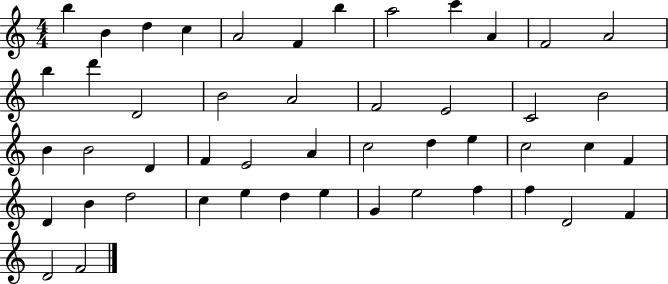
X:1
T:
M:4/4
L:1/8
K:C
b2 B2 d2 c2 | A4 F2 b2 | a4 c'2 A2 | F4 A4 |
b2 d'2 D4 | B4 A4 | F4 E4 | C4 B4 |
B2 B4 D2 | F2 E4 A2 | c4 d2 e2 | c4 c2 F2 |
D2 B2 d4 | c2 e2 d2 e2 | G2 e4 f2 | f2 D4 F2 |
D4 F4 |]